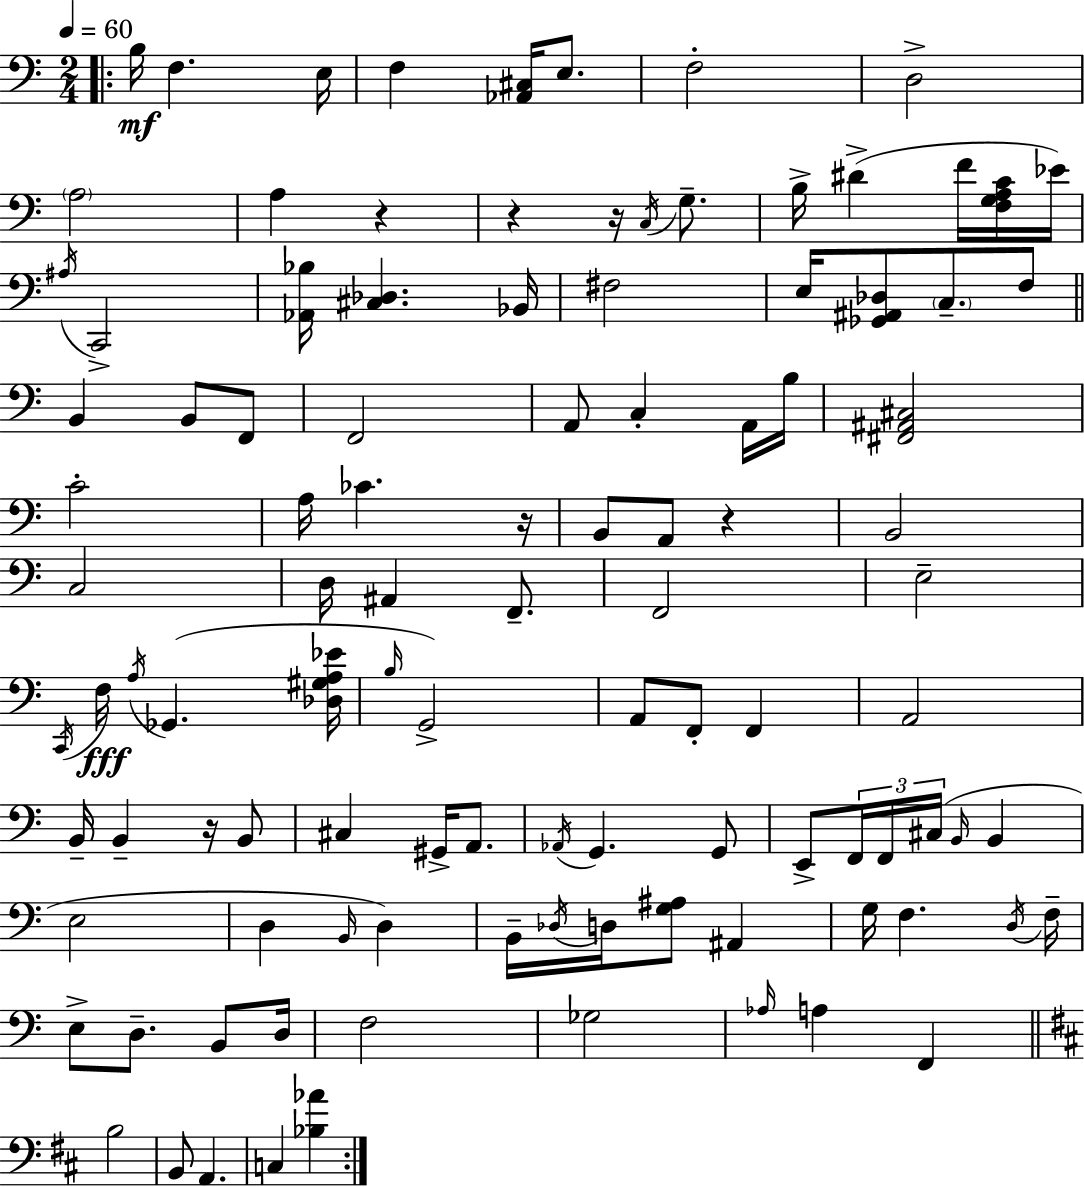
{
  \clef bass
  \numericTimeSignature
  \time 2/4
  \key a \minor
  \tempo 4 = 60
  \repeat volta 2 { \bar ".|:" b16\mf f4. e16 | f4 <aes, cis>16 e8. | f2-. | d2-> | \break \parenthesize a2 | a4 r4 | r4 r16 \acciaccatura { c16 } g8.-- | b16-> dis'4->( f'16 <f g a c'>16 ees'16) | \break \acciaccatura { ais16 } c,2-> | <aes, bes>16 <cis des>4. bes,16 | fis2 | e16 <ges, ais, des>8 \parenthesize c8.-- f8 | \break \bar "||" \break \key c \major b,4 b,8 f,8 | f,2 | a,8 c4-. a,16 b16 | <fis, ais, cis>2 | \break c'2-. | a16 ces'4. r16 | b,8 a,8 r4 | b,2 | \break c2 | d16 ais,4 f,8.-- | f,2 | e2-- | \break \acciaccatura { c,16 }\fff f16 \acciaccatura { a16 }( ges,4. <des gis a ees'>16 | \grace { b16 }) g,2-> | a,8 f,8-. f,4 | a,2 | \break b,16-- b,4-- r16 b,8 | cis4 gis,16-> a,8. | \acciaccatura { aes,16 } g,4. g,8 | e,8-> \tuplet 3/2 { f,16 f,16 cis16( } \grace { b,16 } b,4 | \break e2 | d4 \grace { b,16 }) d4 | b,16-- \acciaccatura { des16 } d16 <g ais>8 ais,4 | g16 f4. \acciaccatura { d16 } f16-- | \break e8-> d8.-- b,8 d16 | f2 | ges2 | \grace { aes16 } a4 f,4 | \break \bar "||" \break \key b \minor b2 | b,8 a,4. | c4 <bes aes'>4 | }
}